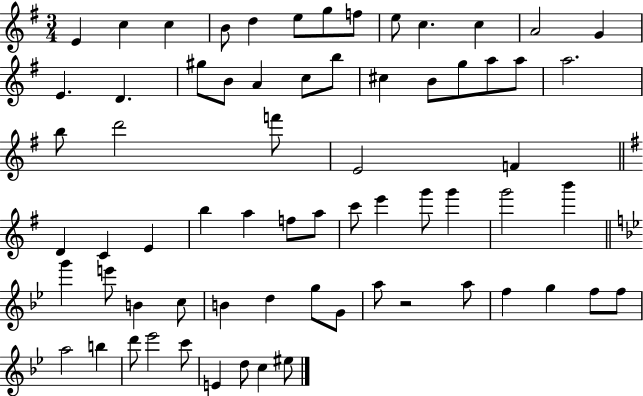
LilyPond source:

{
  \clef treble
  \numericTimeSignature
  \time 3/4
  \key g \major
  e'4 c''4 c''4 | b'8 d''4 e''8 g''8 f''8 | e''8 c''4. c''4 | a'2 g'4 | \break e'4. d'4. | gis''8 b'8 a'4 c''8 b''8 | cis''4 b'8 g''8 a''8 a''8 | a''2. | \break b''8 d'''2 f'''8 | e'2 f'4 | \bar "||" \break \key g \major d'4 c'4 e'4 | b''4 a''4 f''8 a''8 | c'''8 e'''4 g'''8 g'''4 | g'''2 b'''4 | \break \bar "||" \break \key bes \major g'''4 e'''8 b'4 c''8 | b'4 d''4 g''8 g'8 | a''8 r2 a''8 | f''4 g''4 f''8 f''8 | \break a''2 b''4 | d'''8 ees'''2 c'''8 | e'4 d''8 c''4 eis''8 | \bar "|."
}